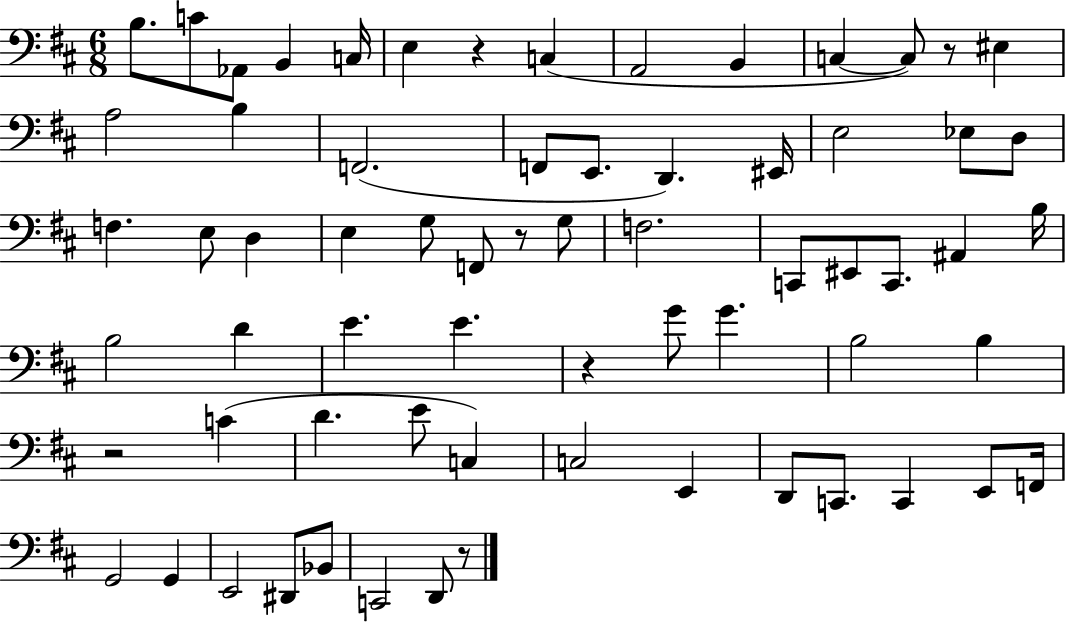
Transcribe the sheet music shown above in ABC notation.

X:1
T:
M:6/8
L:1/8
K:D clef=bass
B,3/2 =C _A,, B,,2 =C,/2 | E,2 z2 (=C,2 | A,,4 B,,2 | =C,2- =C,) z ^E,2 |
A,4 B,2 | (=F,,6 | =F,, E,,3/2 D,,3) ^E,,/2 | E,4 _E, D, |
=F,3 E, D,2 | E,2 G, =F,, z G, | =F,6 | =C,, ^E,, =C,,3/2 ^A,,2 B,/2 |
B,4 D2 | E3 E3 | z2 G G3 | B,4 B,2 |
z4 (=C2 | D3 E =C,2) | =C,4 E,,2 | D,, =C,,3/2 =C,,2 E,, =F,,/2 |
G,,4 G,,2 | E,,4 ^D,, _B,, | =C,,4 D,, z |]